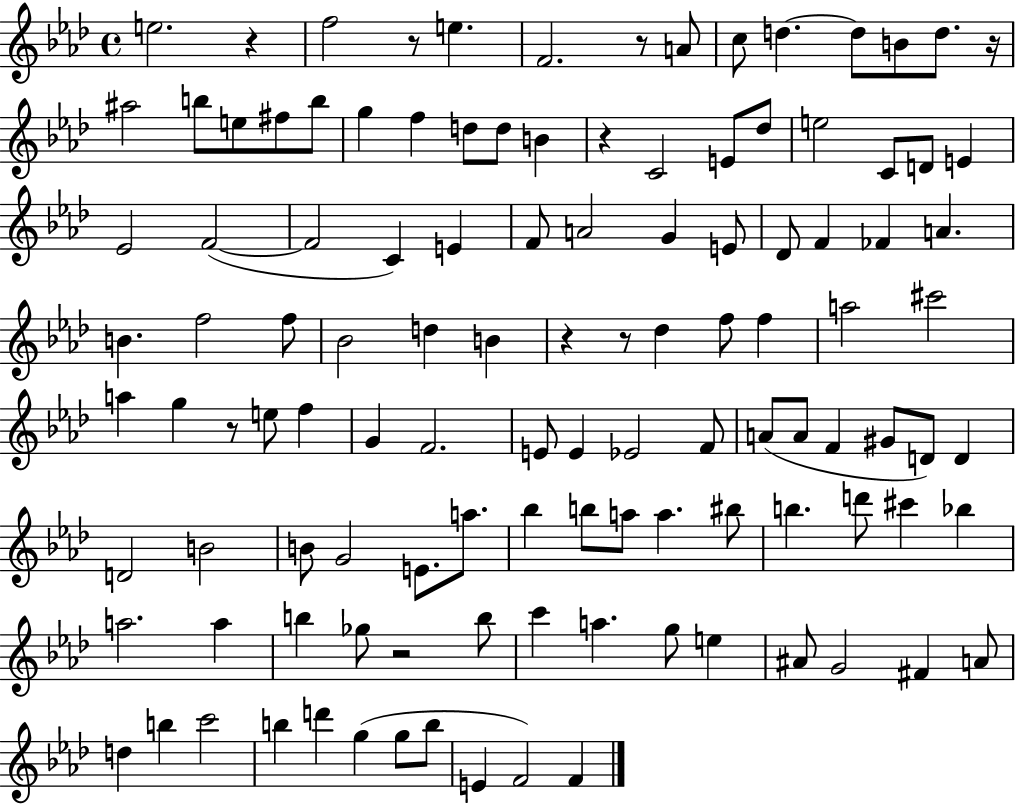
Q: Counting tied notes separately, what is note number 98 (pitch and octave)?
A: C6